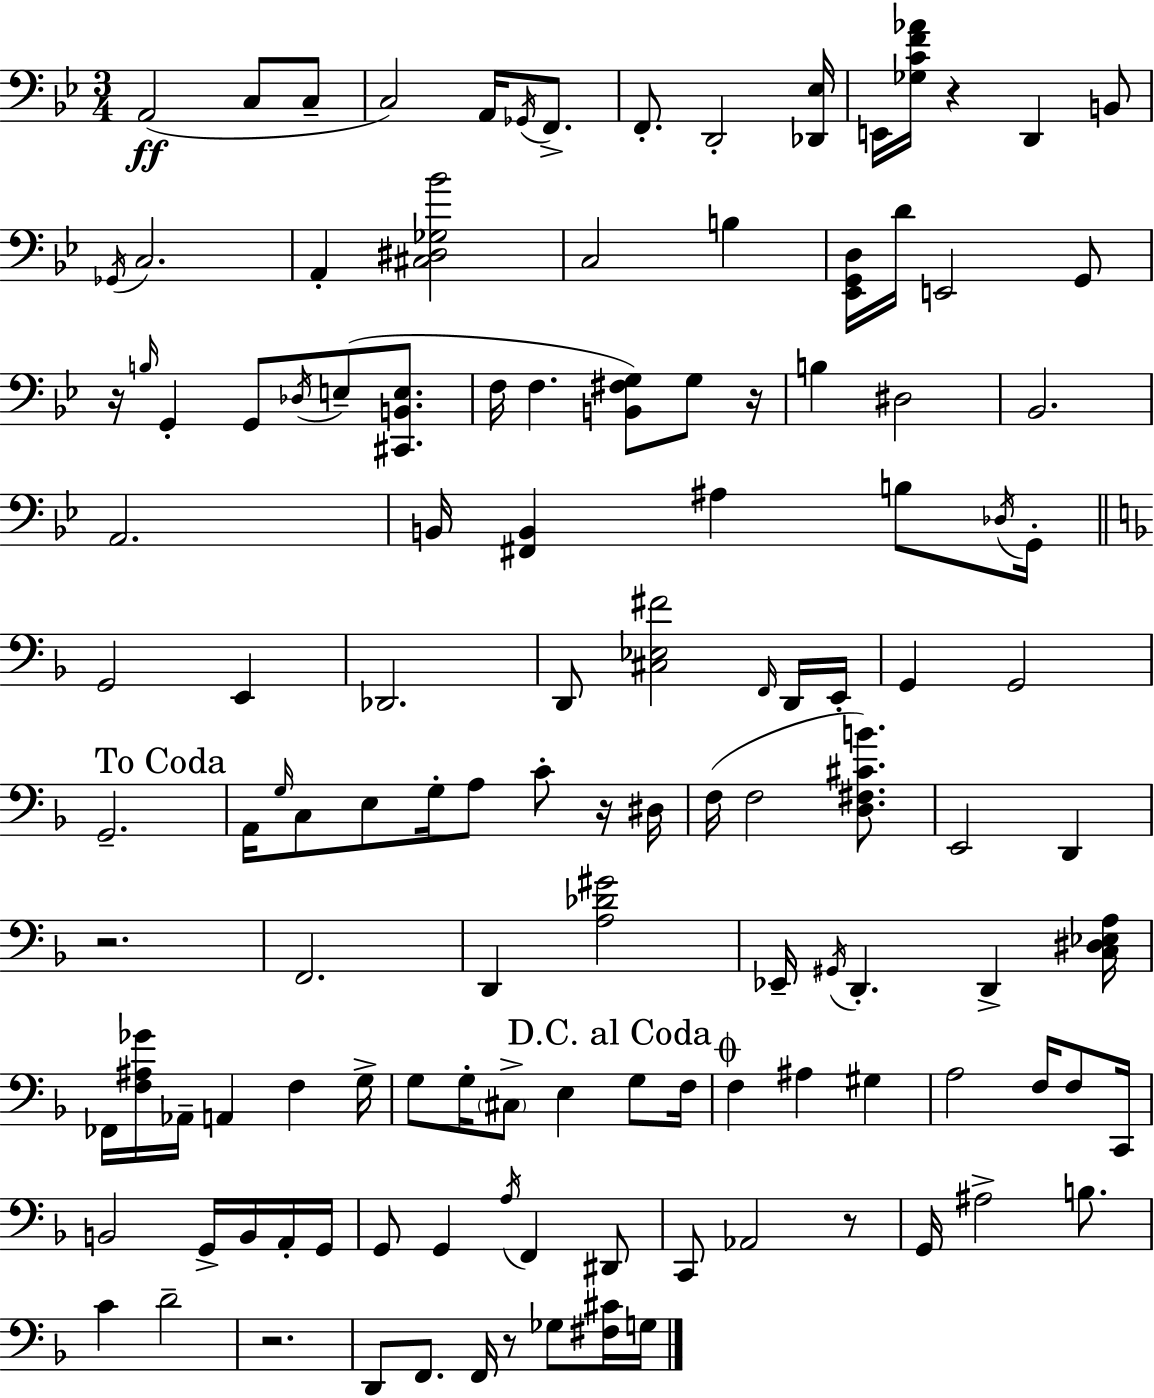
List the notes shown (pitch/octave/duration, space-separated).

A2/h C3/e C3/e C3/h A2/s {Gb2/s} F2/e. F2/e. D2/h [Db2,Eb3]/s E2/s [Gb3,C4,F4,Ab4]/s R/q D2/q B2/e {Gb2/s} C3/h. A2/q [C#3,D#3,Gb3,Bb4]/h C3/h B3/q [Eb2,G2,D3]/s D4/s E2/h G2/e R/s {B3/s} G2/q G2/e {Db3/s} E3/e [C#2,B2,E3]/e. F3/s F3/q. [B2,F#3,G3]/e G3/e R/s B3/q D#3/h Bb2/h. A2/h. B2/s [F#2,B2]/q A#3/q B3/e {Db3/s} G2/s G2/h E2/q Db2/h. D2/e [C#3,Eb3,F#4]/h {F2/s} D2/s E2/s G2/q G2/h G2/h. A2/s {G3/s} C3/e E3/e G3/s A3/e C4/e R/s D#3/s F3/s F3/h [D3,F#3,C#4,B4]/e. E2/h D2/q R/h. F2/h. D2/q [A3,Db4,G#4]/h Eb2/s {G#2/s} D2/q. D2/q [C3,D#3,Eb3,A3]/s Fb2/s [F3,A#3,Gb4]/s Ab2/s A2/q F3/q G3/s G3/e G3/s C#3/e E3/q G3/e F3/s F3/q A#3/q G#3/q A3/h F3/s F3/e C2/s B2/h G2/s B2/s A2/s G2/s G2/e G2/q {A3/s} F2/q D#2/e C2/e Ab2/h R/e G2/s A#3/h B3/e. C4/q D4/h R/h. D2/e F2/e. F2/s R/e Gb3/e [F#3,C#4]/s G3/s